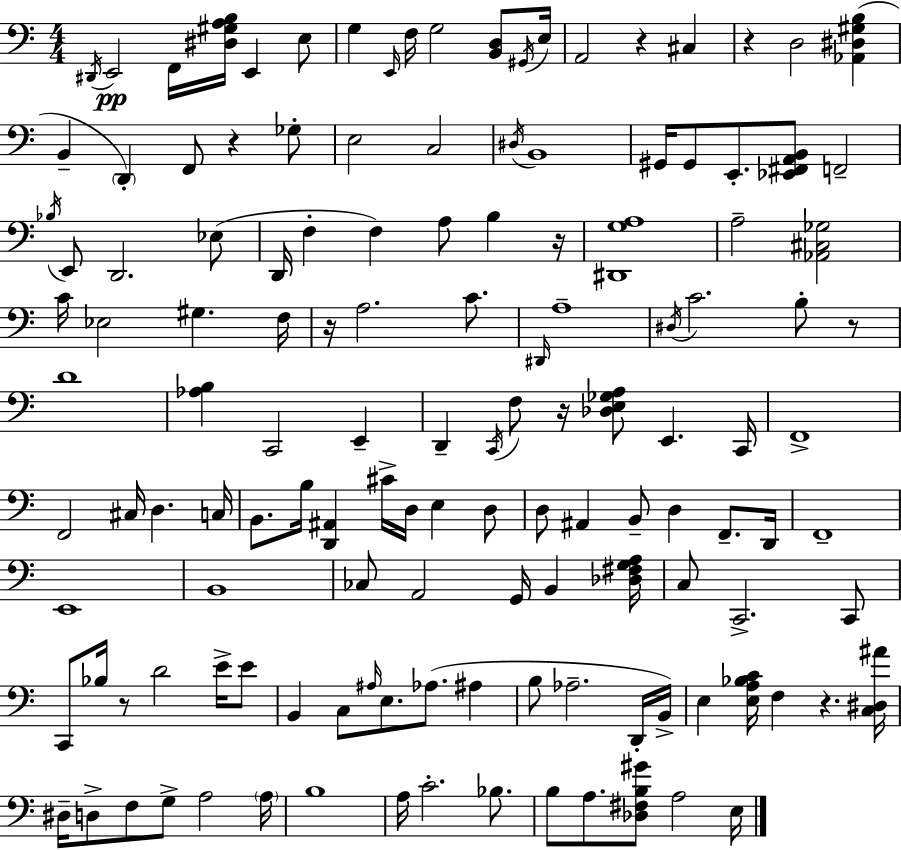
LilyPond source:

{
  \clef bass
  \numericTimeSignature
  \time 4/4
  \key c \major
  \acciaccatura { dis,16 }\pp e,2 f,16 <dis gis a b>16 e,4 e8 | g4 \grace { e,16 } f16 g2 <b, d>8 \acciaccatura { gis,16 } e16 | a,2 r4 cis4 | r4 d2 <aes, dis gis b>4( | \break b,4-- \parenthesize d,4-.) f,8 r4 ges8-. | e2 c2 | \acciaccatura { dis16 } b,1 | gis,16 gis,8 e,8.-. <ees, fis, a, b,>8 f,2-- | \break \acciaccatura { bes16 } e,8 d,2. ees8( | d,16 f4-. f4) a8 b4 r16 | <dis, g a>1 | a2-- <aes, cis ges>2 | \break c'16 ees2 gis4. f16 | r16 a2. c'8. | \grace { dis,16 } a1-- | \acciaccatura { dis16 } c'2. b8-. r8 | \break d'1 | <aes b>4 c,2 e,4-- | d,4-- \acciaccatura { c,16 } f8 r16 <des e ges a>8 e,4. c,16 | f,1-> | \break f,2 cis16 d4. c16 | b,8. b16 <d, ais,>4 cis'16-> d16 e4 d8 | d8 ais,4 b,8-- d4 f,8.-- d,16 | f,1-- | \break e,1 | b,1 | ces8 a,2 g,16 b,4 <des fis g a>16 | c8 c,2.-> c,8 | \break c,8 bes16 r8 d'2 e'16-> e'8 | b,4 c8 \grace { ais16 } e8. aes8.( ais4 | b8 aes2.-- d,16-. b,16->) | e4 <e a bes c'>16 f4 r4. <c dis ais'>16 | \break dis16-- d8-> f8 g8-> a2 \parenthesize a16 | b1 | a16 c'2.-. bes8. | b8 a8. <des fis b gis'>8 a2 e16 | \break \bar "|."
}